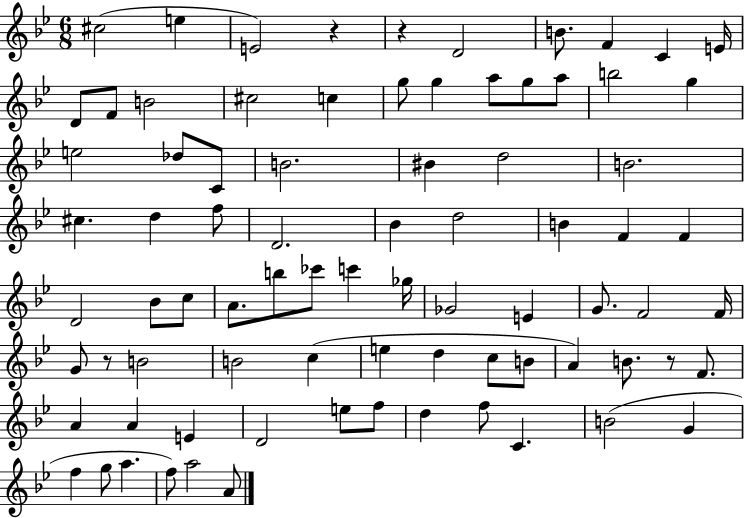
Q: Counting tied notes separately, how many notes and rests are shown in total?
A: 81